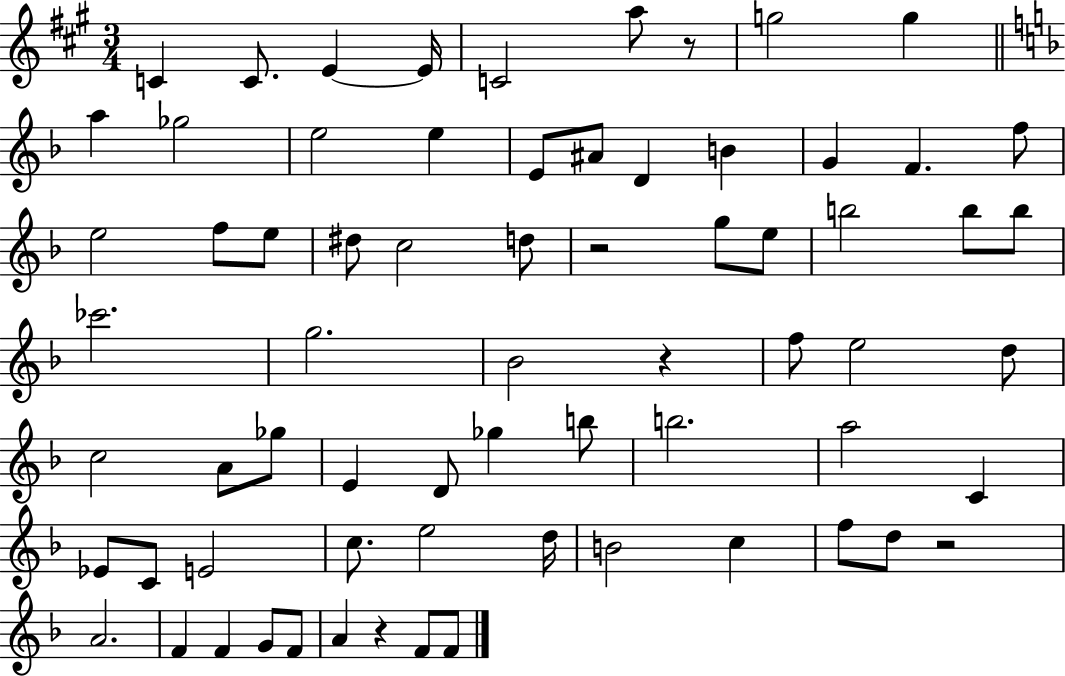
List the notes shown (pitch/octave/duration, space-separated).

C4/q C4/e. E4/q E4/s C4/h A5/e R/e G5/h G5/q A5/q Gb5/h E5/h E5/q E4/e A#4/e D4/q B4/q G4/q F4/q. F5/e E5/h F5/e E5/e D#5/e C5/h D5/e R/h G5/e E5/e B5/h B5/e B5/e Cb6/h. G5/h. Bb4/h R/q F5/e E5/h D5/e C5/h A4/e Gb5/e E4/q D4/e Gb5/q B5/e B5/h. A5/h C4/q Eb4/e C4/e E4/h C5/e. E5/h D5/s B4/h C5/q F5/e D5/e R/h A4/h. F4/q F4/q G4/e F4/e A4/q R/q F4/e F4/e